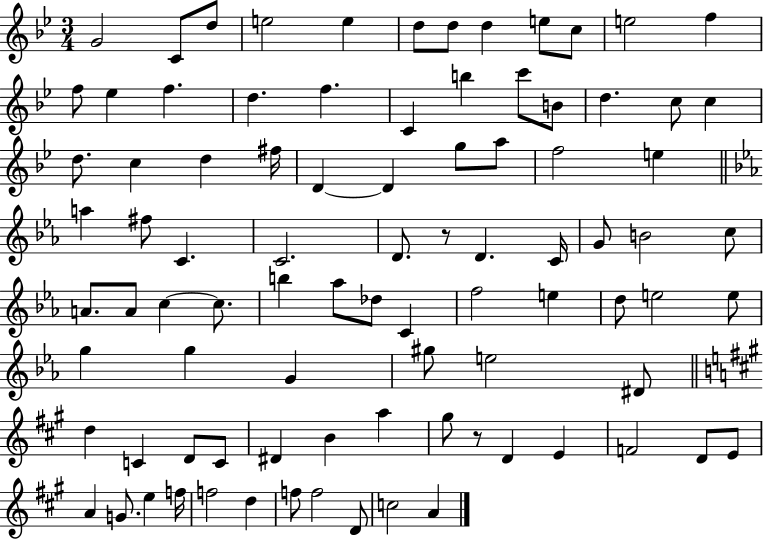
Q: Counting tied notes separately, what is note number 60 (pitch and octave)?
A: G4